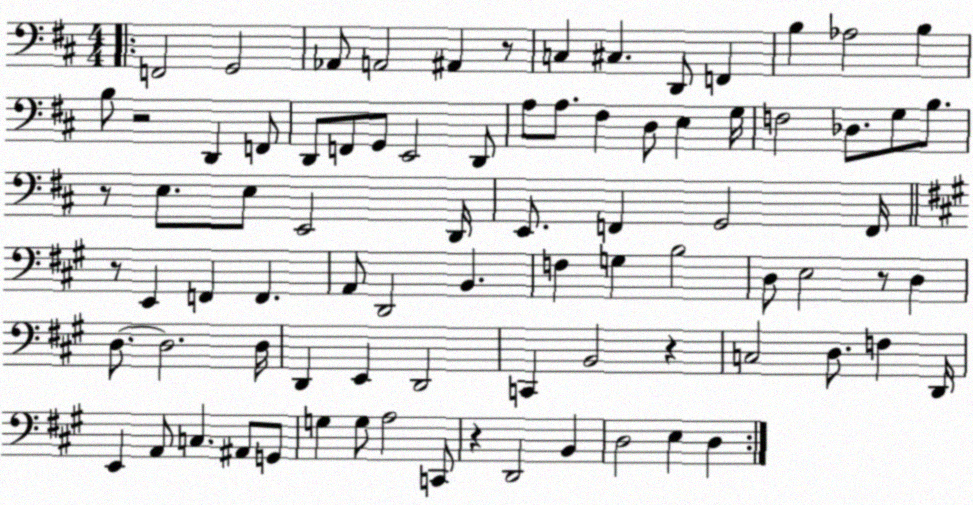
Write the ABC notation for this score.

X:1
T:
M:4/4
L:1/8
K:D clef=bass
|: =F,,4 G,,4 | _A,, =A,,4 ^A,,2 z | =C,2 ^C,3 D,, =F,,2 | B,2 _A,4 B,2 |
B, z4 D,,2 =F,, | D,, =F,, G,, E,,4 D,, | A, A,3/2 F,2 D, E,2 G,/2 | =F,4 _D,3/2 G, B,3/2 |
z E,3/2 E, E,,4 D,,/2 | E,,3/2 =F,,2 G,,4 =F,,/2 ||
K:A clef=bass
z E,,2 =F,,2 =F,,3 | A,, D,,4 B,,3 | =F,2 =G,2 B,4 | D, E,4 z D,2 |
D,3/2- D,6 D,/2 | D,,2 E,,2 D,,4 | =C,,2 B,,4 z2 | =C,4 D,3/2 =F,2 D,,/2 |
E,,2 A,, =C,3 ^A,, =G,, | =G,2 =G, A,4 =C,, | z2 D,,4 B,,2 | D,4 E,2 D,2 :|